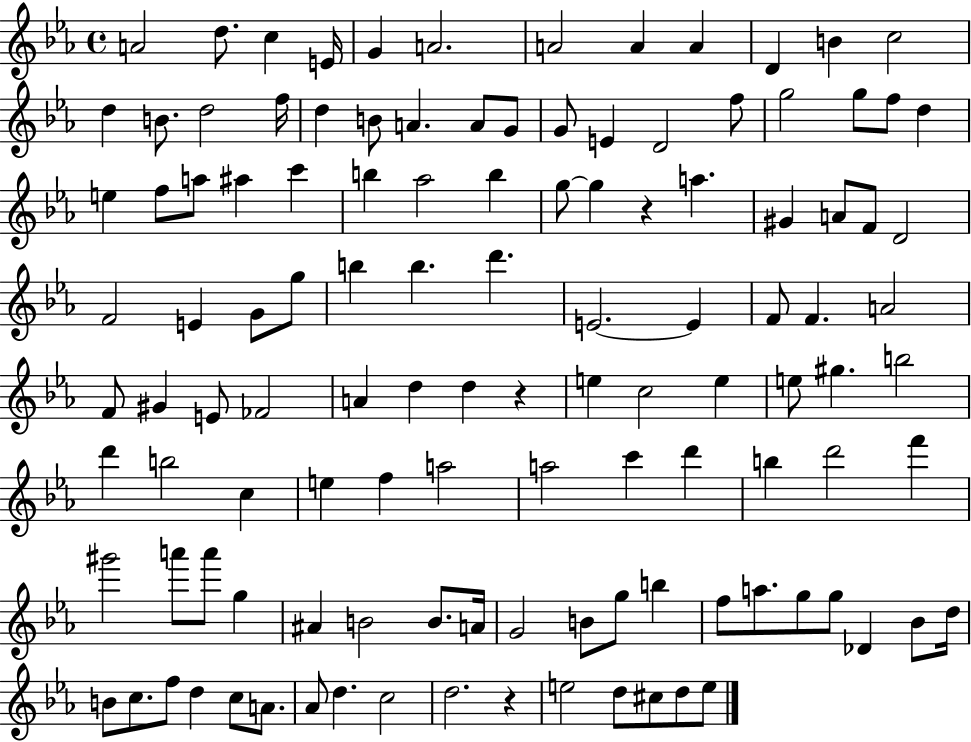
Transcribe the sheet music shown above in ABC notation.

X:1
T:
M:C
L:1/8
K:Eb
=A4 d3/2 c2 =E/2 | G2 =A6 | =A4 =A2 =A2 | D2 =B2 c4 |
d2 =B3/2 d4 f/2 | d2 =B =A3 =A G | G =E2 D4 f | g4 g f d2 |
=e2 f =a ^a2 c'2 | =b2 a4 =b2 | g- g2 z2 =a3 | ^G2 =A F D4 |
F4 =E2 G g | =b2 =b3 d'3 | =E6- =E2 | F F3 =A4 |
F ^G2 =E _F4 | =A2 d2 d2 z2 | =e2 c4 =e2 | =e ^g3 =b4 |
d'2 =b4 c2 | =e2 f2 =a4 | =a4 c'2 d'2 | =b2 d'4 f'2 |
^g'4 =a' =a' =g2 | ^A2 =B4 =B3/2 =A/2 | G4 =B g =b2 | f =a3/2 g g _D2 B =d/2 |
=B c3/2 f d2 c =A3/2 | A d3 c4 | d6 z2 | =e4 d ^c d =e |]